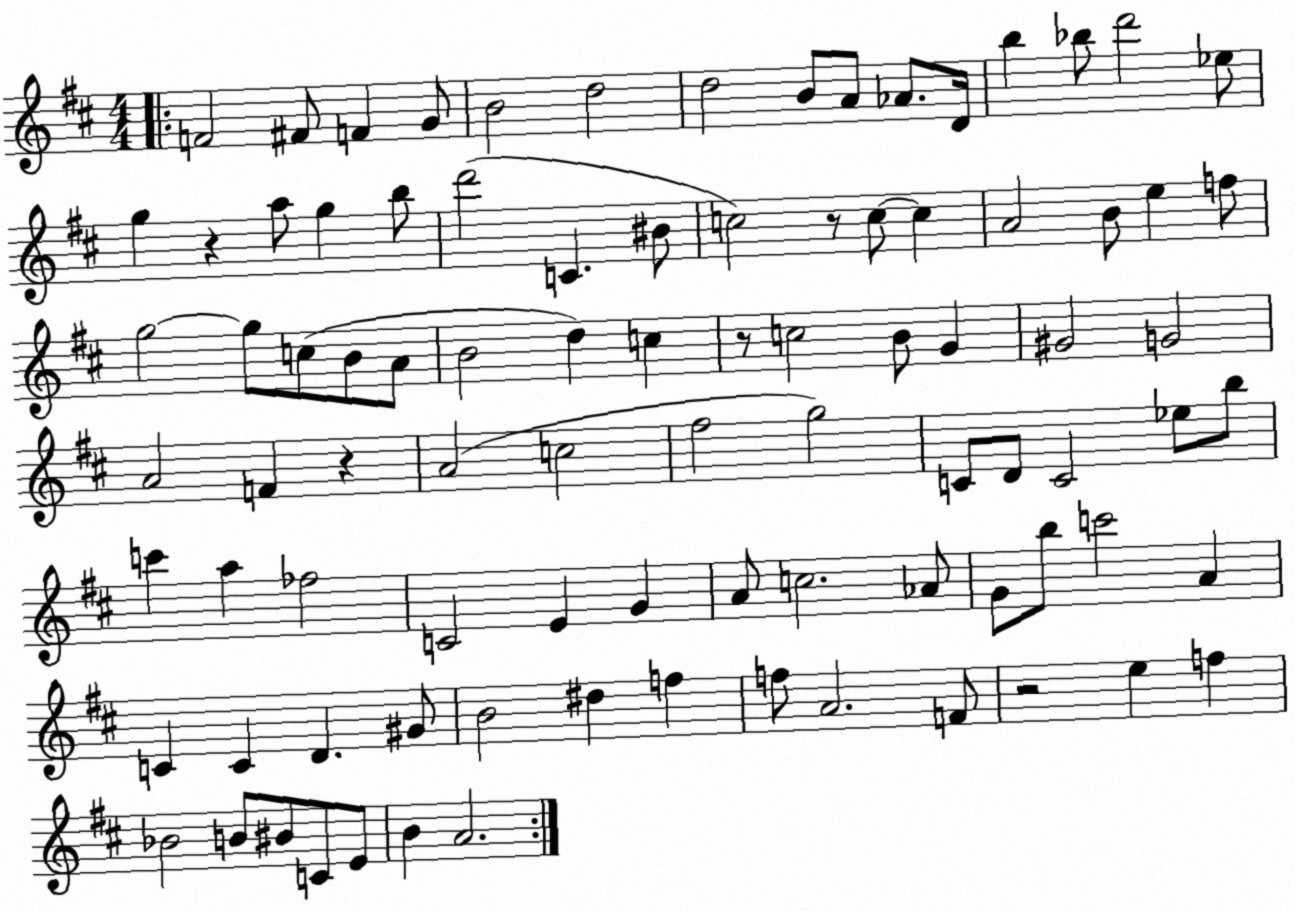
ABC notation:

X:1
T:
M:4/4
L:1/8
K:D
|: =F4 ^F =F2 G | B4 d4 | d4 B A _A3/2 D/2 | b2 _b d'4 _e |
g2 z2 a g2 b | (d'4 =C3 ^B | =c4) z =c- =c2 | A4 B e2 =f |
g4- g (=c B A | B4 d2) =c2 | z =c4 B G2 | ^G4 =G4 |
A4 =F2 z2 | (A4 =c4 | f4 g4) | =C D =C4 _e b |
=c'2 a2 _f4 | =C4 E2 G2 | A =c6 _A | G b =c'4 A2 |
=C2 =C2 D3 ^G | B4 ^d2 =f2 | =f A6 =F | z4 e2 =f2 |
_B4 =B ^B =C E | B2 A6 :|